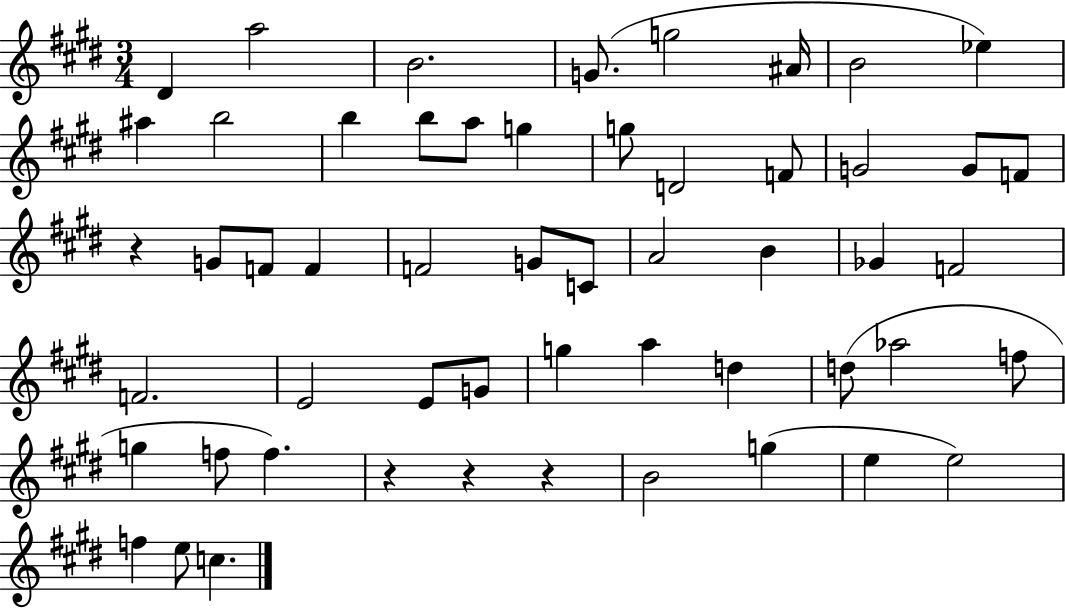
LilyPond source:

{
  \clef treble
  \numericTimeSignature
  \time 3/4
  \key e \major
  dis'4 a''2 | b'2. | g'8.( g''2 ais'16 | b'2 ees''4) | \break ais''4 b''2 | b''4 b''8 a''8 g''4 | g''8 d'2 f'8 | g'2 g'8 f'8 | \break r4 g'8 f'8 f'4 | f'2 g'8 c'8 | a'2 b'4 | ges'4 f'2 | \break f'2. | e'2 e'8 g'8 | g''4 a''4 d''4 | d''8( aes''2 f''8 | \break g''4 f''8 f''4.) | r4 r4 r4 | b'2 g''4( | e''4 e''2) | \break f''4 e''8 c''4. | \bar "|."
}